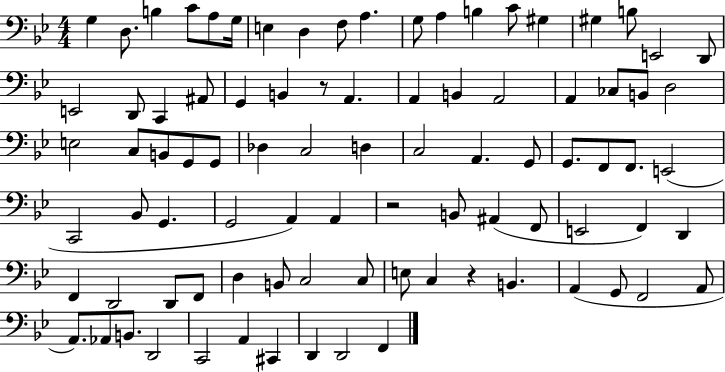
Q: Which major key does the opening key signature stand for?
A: Bb major